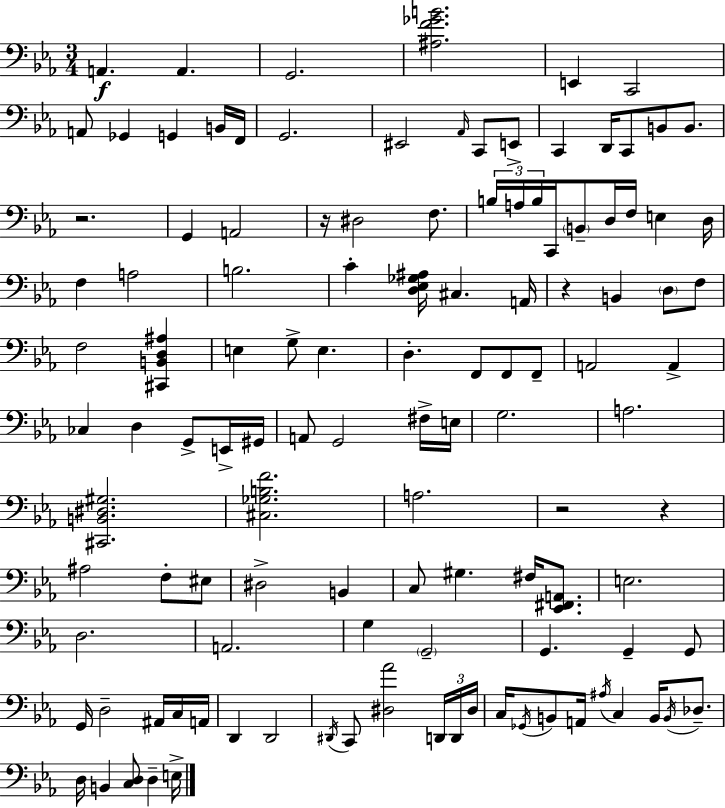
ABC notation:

X:1
T:
M:3/4
L:1/8
K:Cm clef=bass
!f!=A,,3 =A,,3 | G,,6 | [^A,F_G=B]6 | =E,,2 C,,4 |
=A,, _G,,2 =G,,2 =B,,/2 F,,/2 | G,,6 | ^E,,4 {A,,/2} C,, !accent!=E,, | C,,2 D,,/2 C,, =B,, =B,,3/2 |
z6 | G,,2 =A,,4 | z/2 ^D,4 F,3/2 | (3=B,/2 =A,/2 =B,/2 C,,/2 !tenuto!=B,, D,/2 F,/2 =E,2 D,/2 |
F,2 =A,4 | =B,6 | .C2 [D,E,_G,^A,]/2 ^C,3 =A,,/2 | z2 =B,,2 D, F, |
F,4 [^C,,=B,,D,^A,]2 | =E,2 !accent!G, =E,3 | .D,3 F,, F,, !tenuto!F,, | =A,,4 !accent!=A,,2 |
_C,2 D,2 !accent!G,, !accent!=E,,/2 ^G,,/2 | =A,, G,,4 !accent!^F,/2 =E,/2 | G,6 | =A,6 |
[^C,,=B,,^D,^G,]6 | [^C,_G,=B,F]6 | =A,6 | z4 z2 |
^A,4 .F, ^E, | !accent!^D,4 =B,,2 | C, ^G,3 ^F,/2 [E,,^F,,=A,,]3/2 | =E,6 |
D,6 | =A,,6 | G,2 !tenuto!G,,4 | G,,3 !tenuto!G,,2 G,, |
G,,/2 !tenuto!D,4 ^A,,/2 C,/2 =A,,/2 | D,,2 D,,4 | {/^D,,/2} C,, [^D,A]4 (3=D,,/2 =D,,/2 ^D,/2 | C,/2 {/_G,,/2} =B,, =A,,/2 {/^A,/2} C,2 =B,,/2 {/=B,,/2} !tenuto!_D,3/2 |
D,/2 =B,,2 [C,D,] !tenuto!D,2 !accent!=E,/2 |]